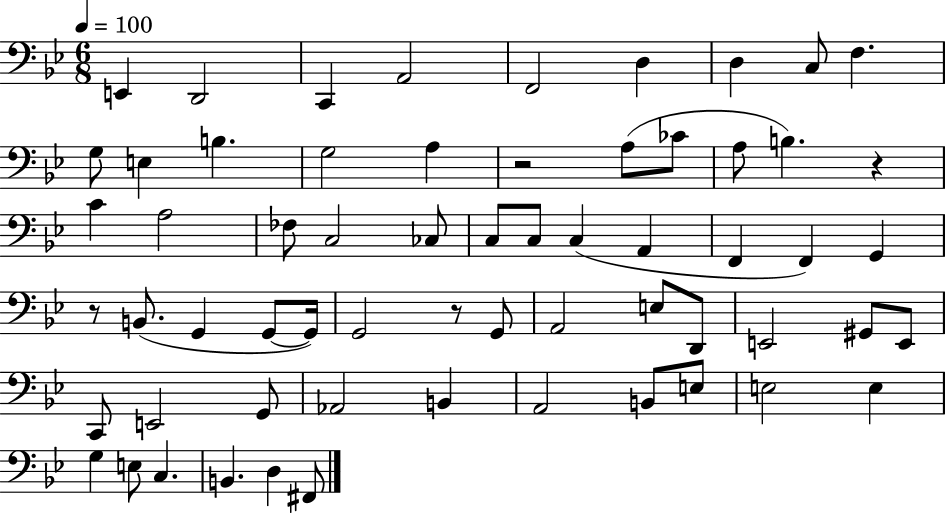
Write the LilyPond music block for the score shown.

{
  \clef bass
  \numericTimeSignature
  \time 6/8
  \key bes \major
  \tempo 4 = 100
  e,4 d,2 | c,4 a,2 | f,2 d4 | d4 c8 f4. | \break g8 e4 b4. | g2 a4 | r2 a8( ces'8 | a8 b4.) r4 | \break c'4 a2 | fes8 c2 ces8 | c8 c8 c4( a,4 | f,4 f,4) g,4 | \break r8 b,8.( g,4 g,8~ g,16) | g,2 r8 g,8 | a,2 e8 d,8 | e,2 gis,8 e,8 | \break c,8 e,2 g,8 | aes,2 b,4 | a,2 b,8 e8 | e2 e4 | \break g4 e8 c4. | b,4. d4 fis,8 | \bar "|."
}